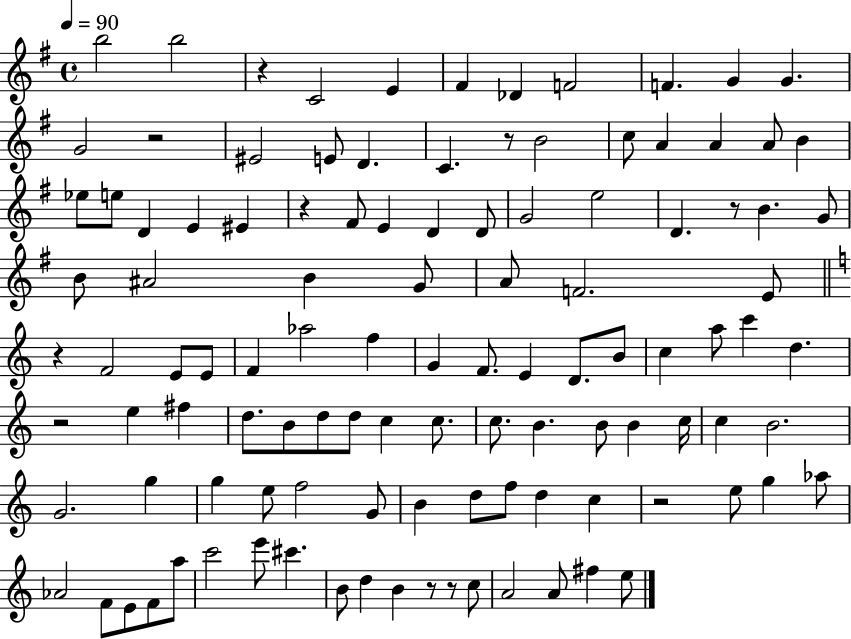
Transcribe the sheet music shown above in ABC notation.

X:1
T:
M:C
L:1/8
Q:1/4=90
K:G
b4 b4 | z2 C4 E2 | F2 _D2 =F4 | =F3 G2 G3 |
G4 z4 | ^E4 =E D3 | C3 z B4 | c A2 A2 A B2 |
_e =e D2 =E2 ^E2 | z2 F E2 D2 D | G4 e4 | D3 z B3 G |
B ^A4 B2 G | A =F6 E ||
K:C
z2 F4 E E | F2 _a4 f2 | G2 F3/2 E2 D3/2 B | c2 a c'2 d3 |
z4 e2 ^f2 | d3/2 B d d c2 c3/2 | c3/2 B3 B B2 c/2 | c2 B6 |
G6 g2 | g2 e f4 G | B2 d f d2 c2 | z4 e g2 _a |
_A4 F E F =a | c'4 e' ^c'3 | B d2 B2 z z c | A4 A ^f2 e |]